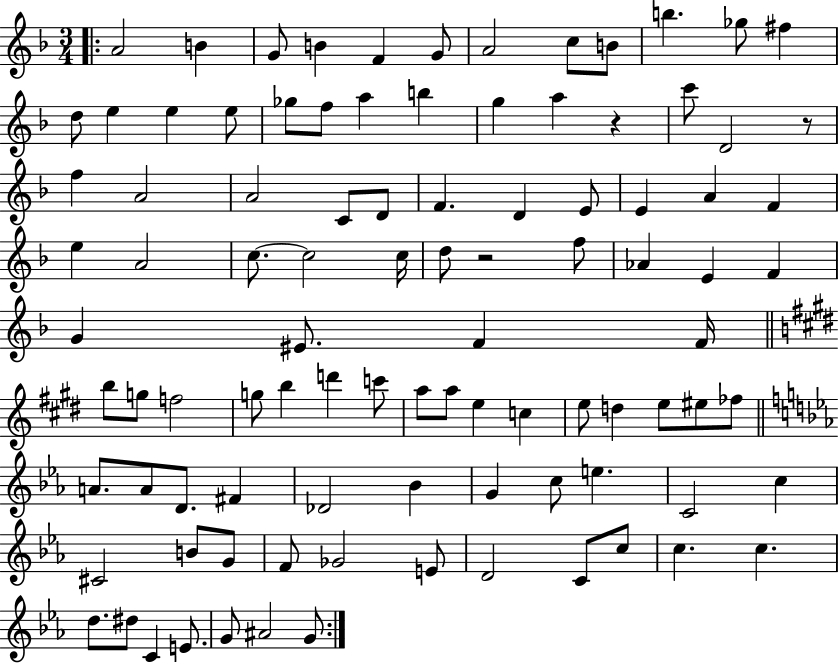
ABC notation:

X:1
T:
M:3/4
L:1/8
K:F
|: A4 =B2 | G =B2 F2 G | A4 c =B | =b3 _g ^f2 |
d e2 e2 e | _g f a2 =b2 | g2 a2 z2 | c' D4 z |
f2 A4 | A4 C D | F3 D2 E | E2 A2 F2 |
e2 A4 | c3/2- c4 c/2 | d z4 f | _A2 E2 F2 |
G2 ^E3/2 F2 F/2 ||
K:E
b =g =f4 | =g b2 =d'2 =c' | a a e2 =c2 | e =d2 e ^e _f ||
K:Cm
=A3/2 =A D3/2 ^F2 | _D4 B2 | G2 c =e3 | C4 c2 |
^C4 =B G | F _G4 =E | D4 C c | c3 c3 |
d3/2 ^d C2 =E3/2 | G ^A4 G :|